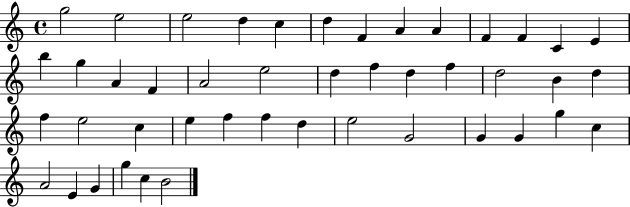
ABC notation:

X:1
T:
M:C
L:1/8
K:C
g4 e4 | e4 d2 c2 | d2 F2 A2 A2 | F2 F2 C2 E2 |
b2 g2 A2 F2 | A4 e4 | d2 f2 d2 f2 | d4 B2 d2 |
f2 e4 c2 | e2 f2 f2 d2 | e4 G4 | G2 G2 g2 c2 |
A4 E2 G2 | g2 c2 B4 |]